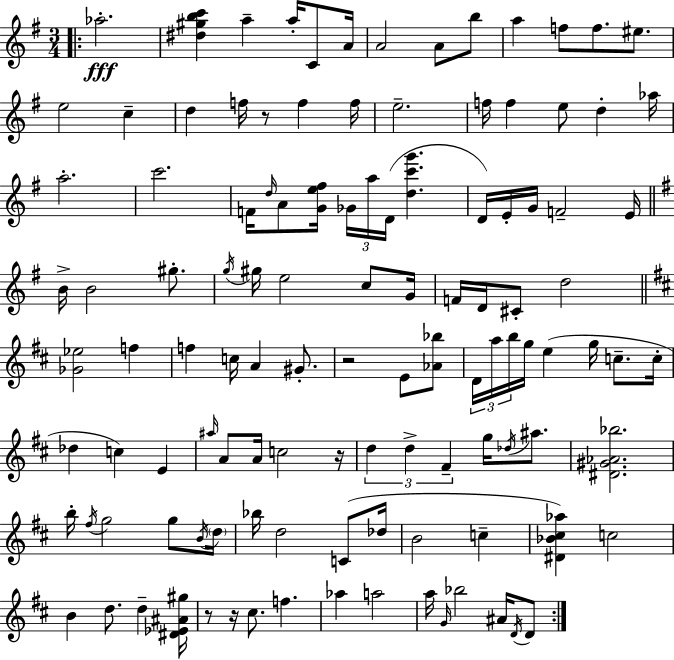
Ab5/h. [D#5,G#5,B5,C6]/q A5/q A5/s C4/e A4/s A4/h A4/e B5/e A5/q F5/e F5/e. E#5/e. E5/h C5/q D5/q F5/s R/e F5/q F5/s E5/h. F5/s F5/q E5/e D5/q Ab5/s A5/h. C6/h. F4/s {D5/s} A4/e [G4,E5,F#5]/s 3(Gb4/s A5/s D4/s) [D5,C6,G6]/q. D4/s E4/s G4/s F4/h E4/s B4/s B4/h G#5/e. {G5/s} G#5/s E5/h C5/e G4/s F4/s D4/s C#4/e D5/h [Gb4,Eb5]/h F5/q F5/q C5/s A4/q G#4/e. R/h E4/e [Ab4,Bb5]/e 3(D4/s A5/s B5/s) G5/s E5/q G5/s C5/e. C5/s Db5/q C5/q E4/q {A#5/s} A4/e A4/s C5/h R/s 3(D5/q D5/q F#4/q) G5/s {Db5/s} A#5/e. [D#4,G#4,Ab4,Bb5]/h. B5/s {F#5/s} G5/h G5/e {B4/s} D5/s Bb5/s D5/h C4/e Db5/s B4/h C5/q [D#4,Bb4,C#5,Ab5]/q C5/h B4/q D5/e. D5/q [D#4,Eb4,A#4,G#5]/s R/e R/s C#5/e. F5/q. Ab5/q A5/h A5/s {G4/s} Bb5/h A#4/s {D4/s} D4/e